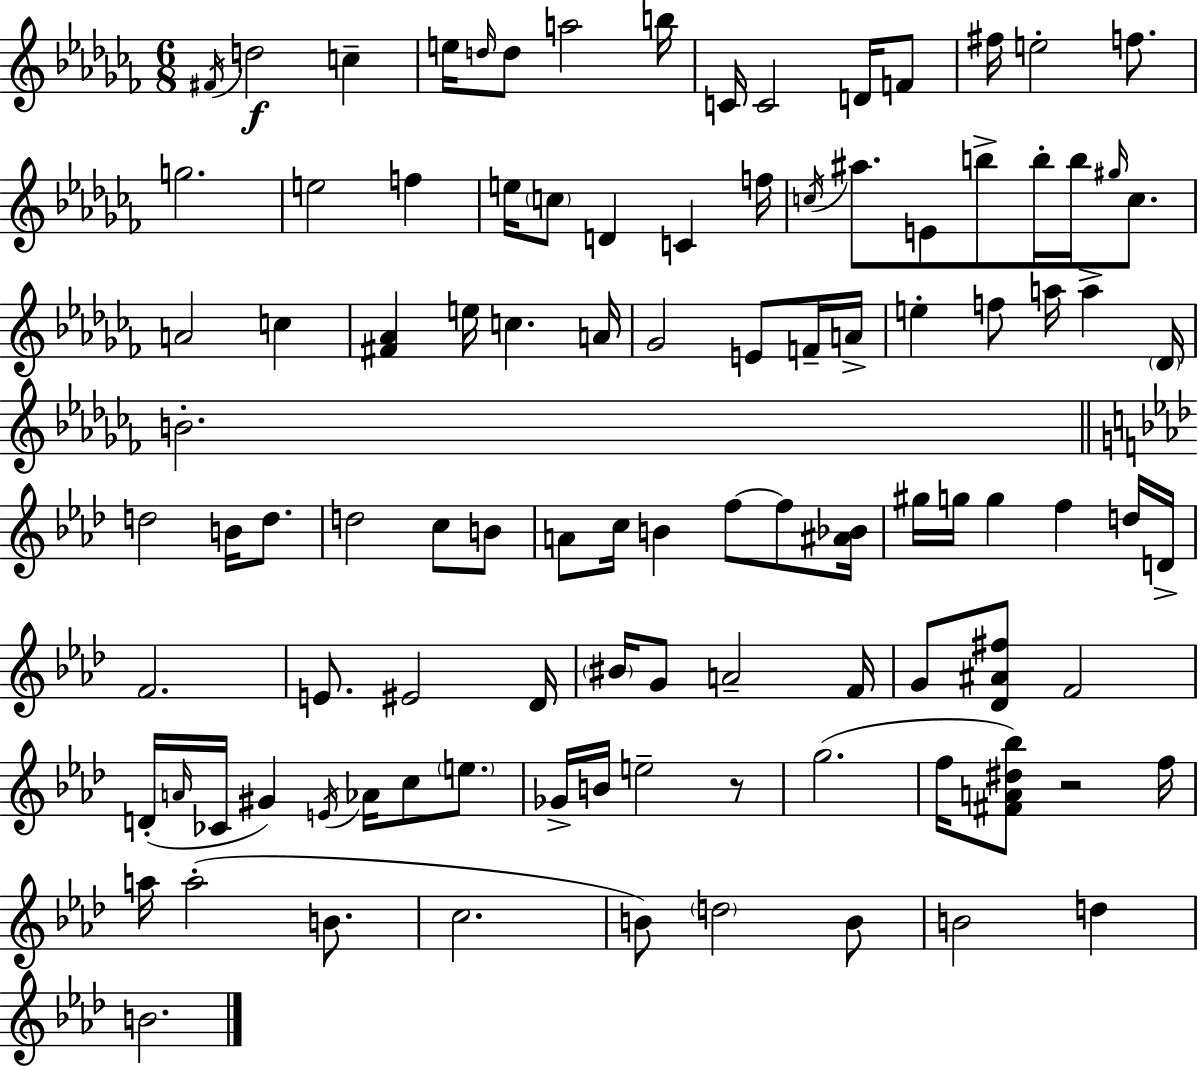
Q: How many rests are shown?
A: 2